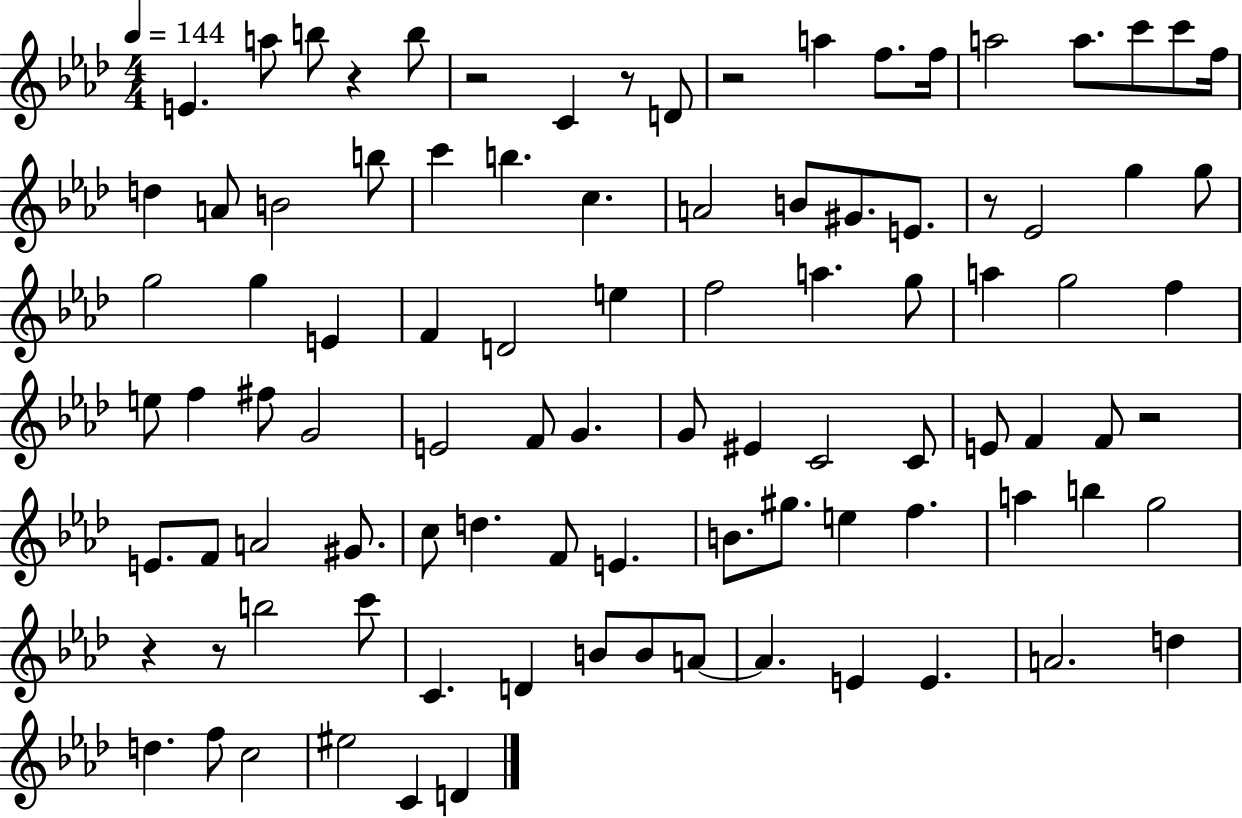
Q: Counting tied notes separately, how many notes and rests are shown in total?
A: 95